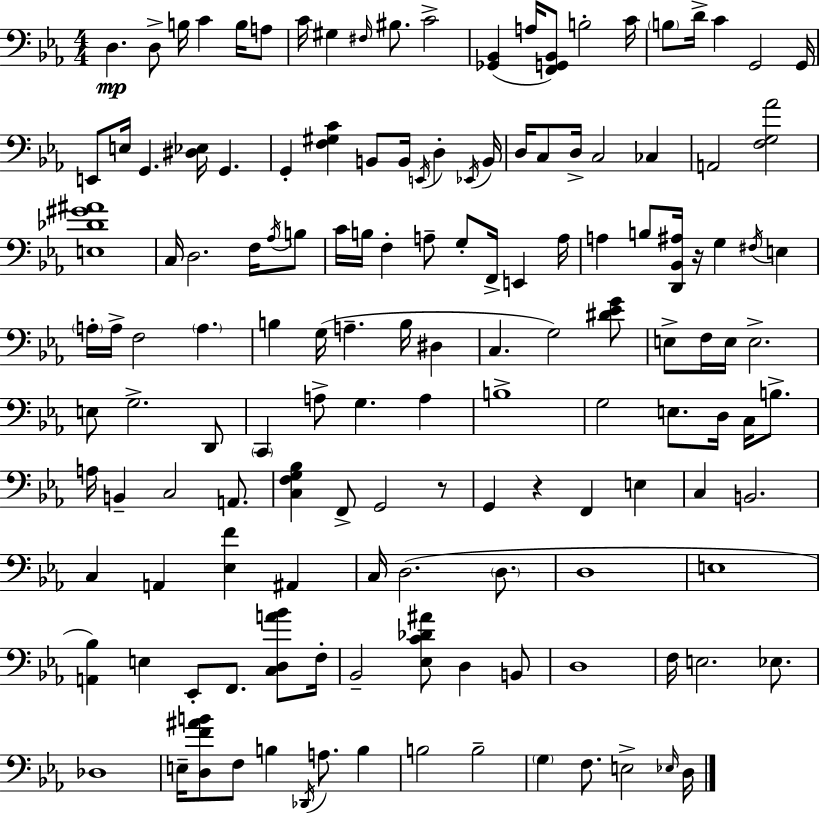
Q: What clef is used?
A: bass